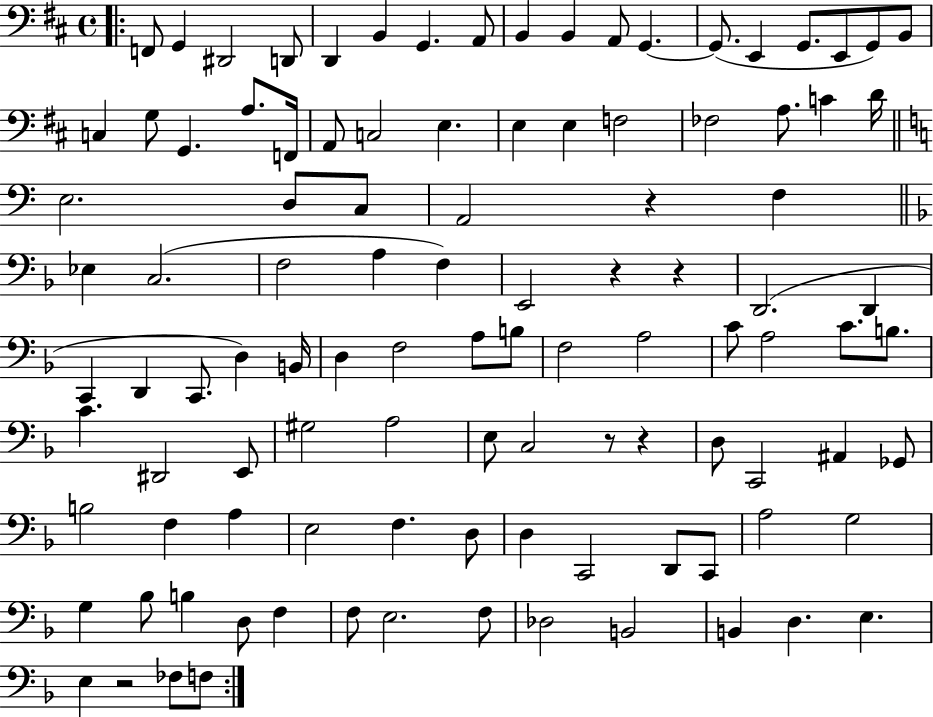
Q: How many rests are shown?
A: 6